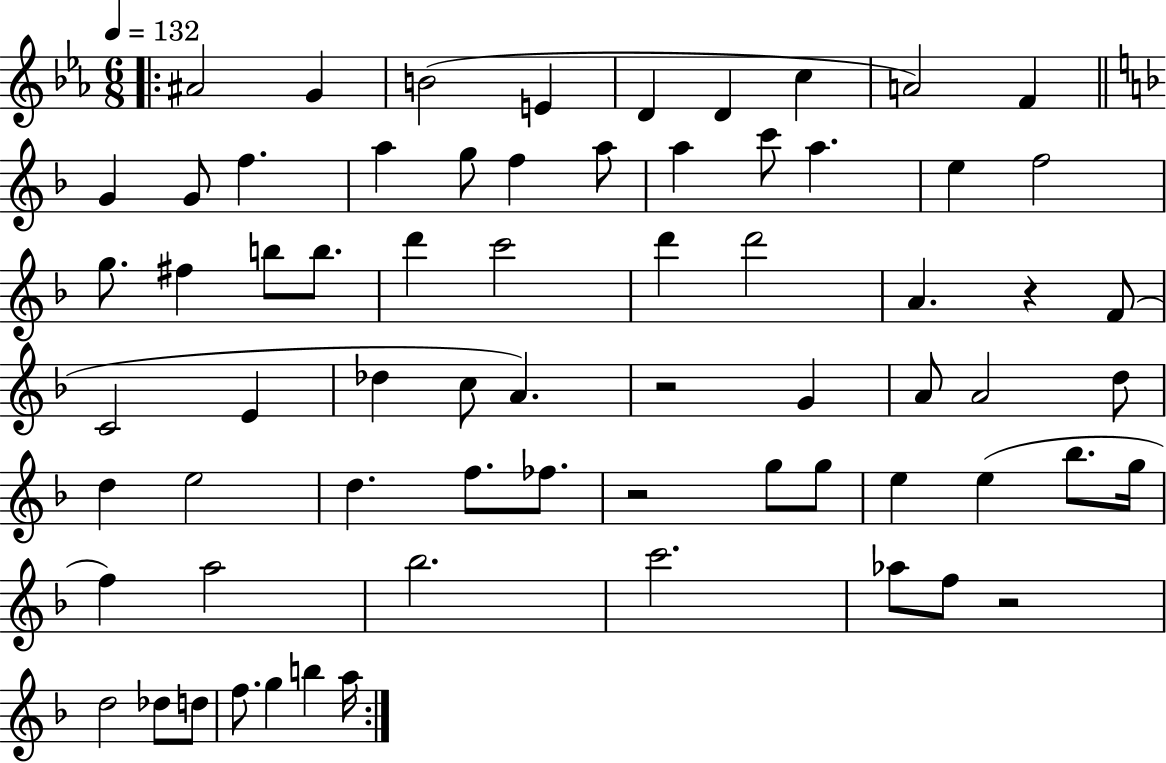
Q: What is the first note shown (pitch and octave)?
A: A#4